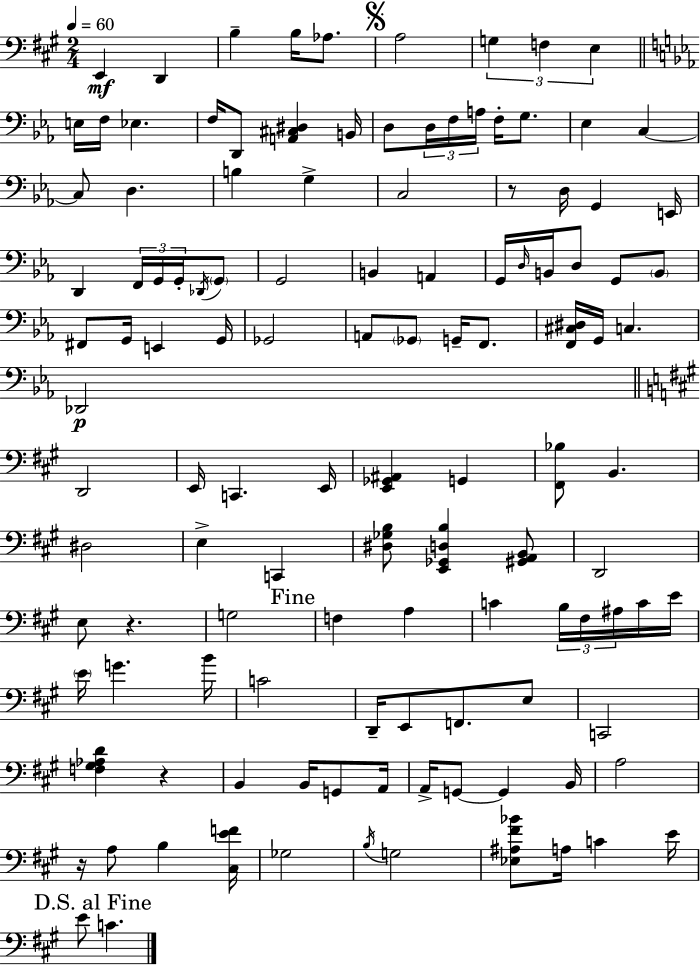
X:1
T:
M:2/4
L:1/8
Q:1/4=60
K:A clef=bass
!mf!E,,2 D,,2 | !tenuto!B,2 B,/2 _A,3/2 !segno!| A,4 | (3=G,2 =F,2 E,2 ||
K:Cm clef=bass
=E,/2 F,/2 _E,3 | F,/2 D,, [=A,,^C,^D,]2 =B,,/2 | D, (3D,/2 F,/2 =A,/2 .F,/2 G,3/2 | E,2 C,2- |
C, D,3 | =B,2 !accent!G,2 | C,4 | z D,/2 G,,2 =E,,/2 |
D,,2 (3F,,/2 G,,/2 .G,,/2 {/_D,,/2} G,, | G,,4 | =B,,2 =A,,2 | G,,/2 {D,/2} =B,,/2 D, G,, =B,, |
^F,, G,,/2 =E,,2 G,,/2 | _G,,4 | =A,, _G,, !tenuto!=G,,/2 F,,3/2 | [F,,^C,^D,]/2 G,,/2 =C,3 |
!p!_D,,4 ||
K:A clef=bass
D,,4 | E,,/2 =C,,3 E,,/2 | [E,,_G,,^A,,]2 =G,,2 | [F,,_B,] =B,,3 |
^D,4 | !accent!E,2 =C,,2 | [^D,_G,B,] [E,,_G,,=D,B,]2 [^G,,A,,B,,] | D,,4 |
E, z3 | =G,4 "^Fine"| =F,2 A,2 | =C2 (3B,/2 F,/2 ^A,/2 =C/2 E/2 |
E/2 =G3 B/2 | =C4 | !tenuto!D,,/2 E,, =F,,3/2 E, | =C,,4 |
[=F,G,_A,D]2 z2 | B,,2 B,,/2 =G,, A,,/2 | !accent!A,,/2 =G,,- =G,,2 B,,/2 | A,4 |
z/2 A, B,2 [C,E=F]/2 | _G,4 | {/B,/2} =G,4 | [_E,^A,F_B] =A,/2 =C2 =E/2 |
E =C3 "^D.S. al Fine"|]